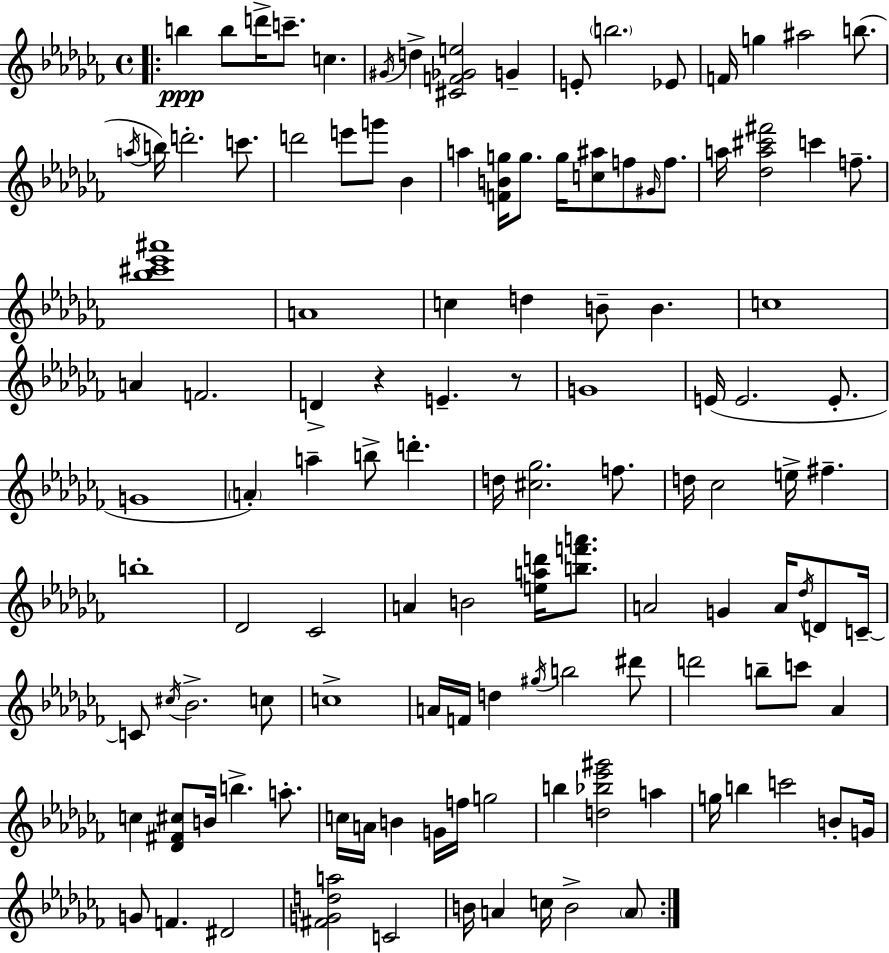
B5/q B5/e D6/s C6/e. C5/q. {G#4/s} D5/q [C#4,F4,Gb4,E5]/h G4/q E4/e B5/h. Eb4/e F4/s G5/q A#5/h B5/e. {A5/s} B5/s D6/h. C6/e. D6/h E6/e G6/e Bb4/q A5/q [F4,B4,G5]/s G5/e. G5/s [C5,A#5]/e F5/e {G#4/s} F5/e. A5/s [Db5,A5,C#6,F#6]/h C6/q F5/e. [Bb5,C#6,Eb6,A#6]/w A4/w C5/q D5/q B4/e B4/q. C5/w A4/q F4/h. D4/q R/q E4/q. R/e G4/w E4/s E4/h. E4/e. G4/w A4/q A5/q B5/e D6/q. D5/s [C#5,Gb5]/h. F5/e. D5/s Cb5/h E5/s F#5/q. B5/w Db4/h Cb4/h A4/q B4/h [E5,A5,D6]/s [B5,F6,A6]/e. A4/h G4/q A4/s {Db5/s} D4/e C4/s C4/e {C#5/s} Bb4/h. C5/e C5/w A4/s F4/s D5/q {G#5/s} B5/h D#6/e D6/h B5/e C6/e Ab4/q C5/q [Db4,F#4,C#5]/e B4/s B5/q. A5/e. C5/s A4/s B4/q G4/s F5/s G5/h B5/q [D5,Bb5,Eb6,G#6]/h A5/q G5/s B5/q C6/h B4/e G4/s G4/e F4/q. D#4/h [F#4,G4,D5,A5]/h C4/h B4/s A4/q C5/s B4/h A4/e